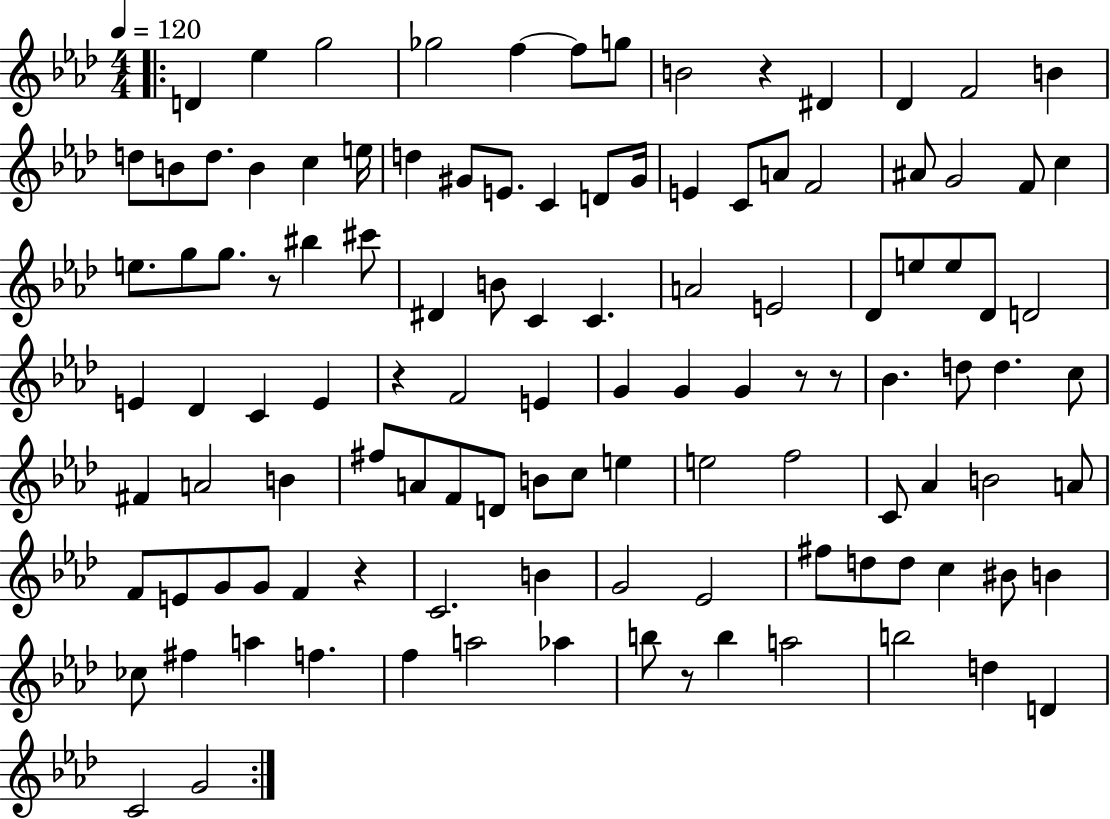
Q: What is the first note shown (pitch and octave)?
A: D4